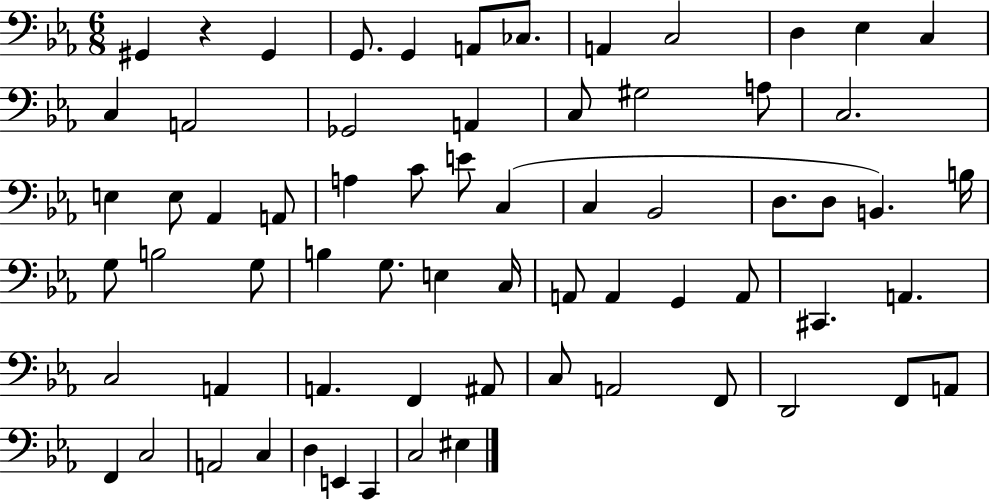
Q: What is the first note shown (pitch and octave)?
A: G#2